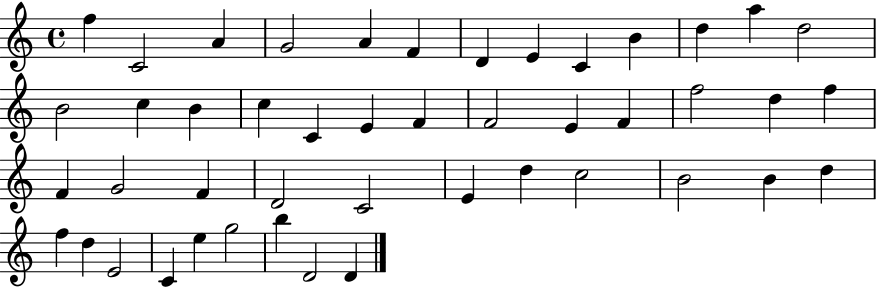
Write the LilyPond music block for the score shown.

{
  \clef treble
  \time 4/4
  \defaultTimeSignature
  \key c \major
  f''4 c'2 a'4 | g'2 a'4 f'4 | d'4 e'4 c'4 b'4 | d''4 a''4 d''2 | \break b'2 c''4 b'4 | c''4 c'4 e'4 f'4 | f'2 e'4 f'4 | f''2 d''4 f''4 | \break f'4 g'2 f'4 | d'2 c'2 | e'4 d''4 c''2 | b'2 b'4 d''4 | \break f''4 d''4 e'2 | c'4 e''4 g''2 | b''4 d'2 d'4 | \bar "|."
}